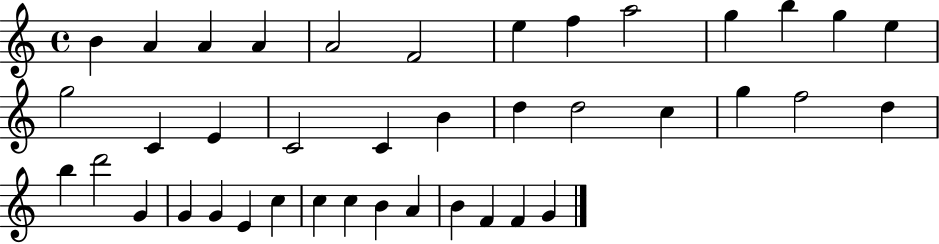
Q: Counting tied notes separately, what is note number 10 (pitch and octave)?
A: G5